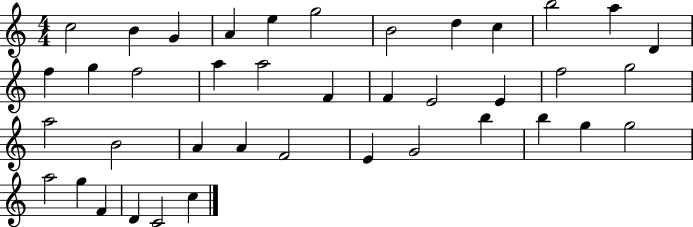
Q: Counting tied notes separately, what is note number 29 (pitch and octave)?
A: E4